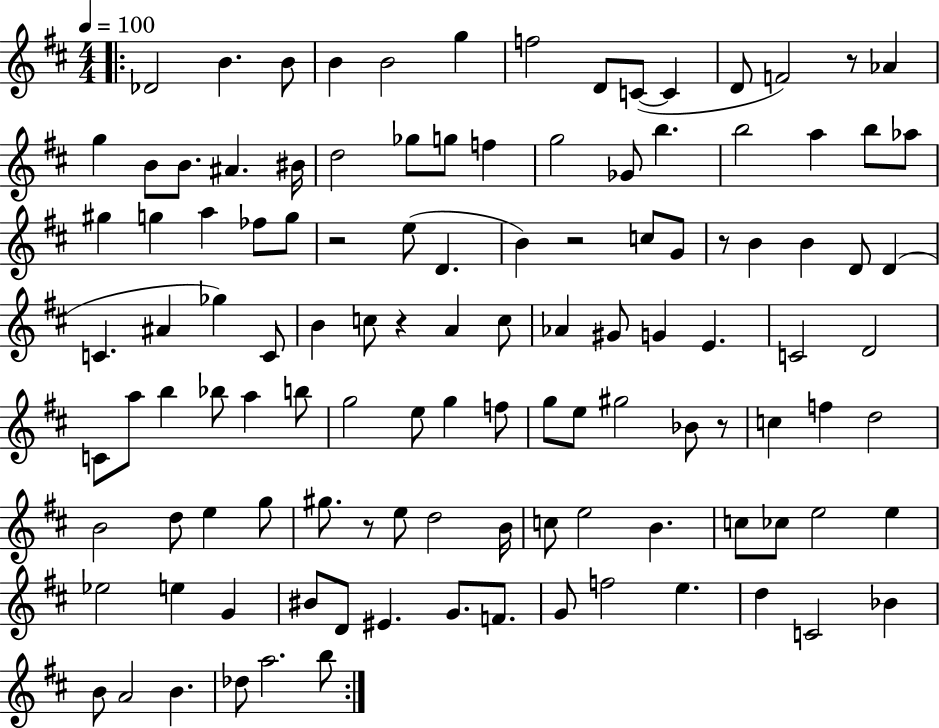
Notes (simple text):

Db4/h B4/q. B4/e B4/q B4/h G5/q F5/h D4/e C4/e C4/q D4/e F4/h R/e Ab4/q G5/q B4/e B4/e. A#4/q. B#4/s D5/h Gb5/e G5/e F5/q G5/h Gb4/e B5/q. B5/h A5/q B5/e Ab5/e G#5/q G5/q A5/q Fb5/e G5/e R/h E5/e D4/q. B4/q R/h C5/e G4/e R/e B4/q B4/q D4/e D4/q C4/q. A#4/q Gb5/q C4/e B4/q C5/e R/q A4/q C5/e Ab4/q G#4/e G4/q E4/q. C4/h D4/h C4/e A5/e B5/q Bb5/e A5/q B5/e G5/h E5/e G5/q F5/e G5/e E5/e G#5/h Bb4/e R/e C5/q F5/q D5/h B4/h D5/e E5/q G5/e G#5/e. R/e E5/e D5/h B4/s C5/e E5/h B4/q. C5/e Cb5/e E5/h E5/q Eb5/h E5/q G4/q B#4/e D4/e E#4/q. G4/e. F4/e. G4/e F5/h E5/q. D5/q C4/h Bb4/q B4/e A4/h B4/q. Db5/e A5/h. B5/e